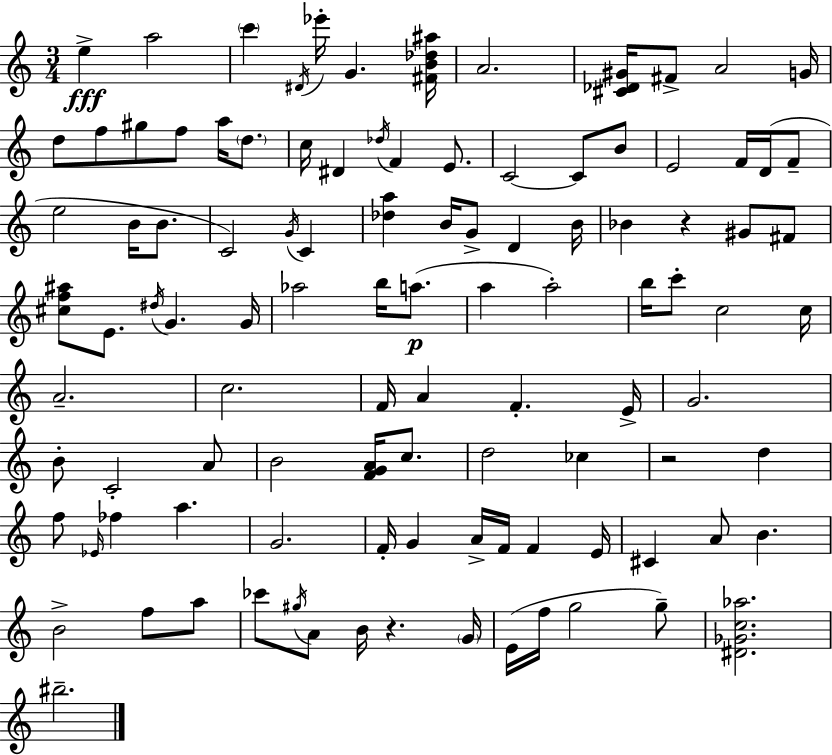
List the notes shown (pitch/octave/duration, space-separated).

E5/q A5/h C6/q {D#4/s} Eb6/s G4/q. [F#4,B4,Db5,A#5]/s A4/h. [C#4,Db4,G#4]/s F#4/e A4/h G4/s D5/e F5/e G#5/e F5/e A5/s D5/e. C5/s D#4/q {Db5/s} F4/q E4/e. C4/h C4/e B4/e E4/h F4/s D4/s F4/e E5/h B4/s B4/e. C4/h {G4/s} C4/q [Db5,A5]/q B4/s G4/e D4/q B4/s Bb4/q R/q G#4/e F#4/e [C#5,F5,A#5]/e E4/e. {D#5/s} G4/q. G4/s Ab5/h B5/s A5/e. A5/q A5/h B5/s C6/e C5/h C5/s A4/h. C5/h. F4/s A4/q F4/q. E4/s G4/h. B4/e C4/h A4/e B4/h [F4,G4,A4]/s C5/e. D5/h Cb5/q R/h D5/q F5/e {Eb4/s} Fb5/q A5/q. G4/h. F4/s G4/q A4/s F4/s F4/q E4/s C#4/q A4/e B4/q. B4/h F5/e A5/e Cb6/e {G#5/s} A4/e B4/s R/q. G4/s E4/s F5/s G5/h G5/e [D#4,Gb4,C5,Ab5]/h. B#5/h.